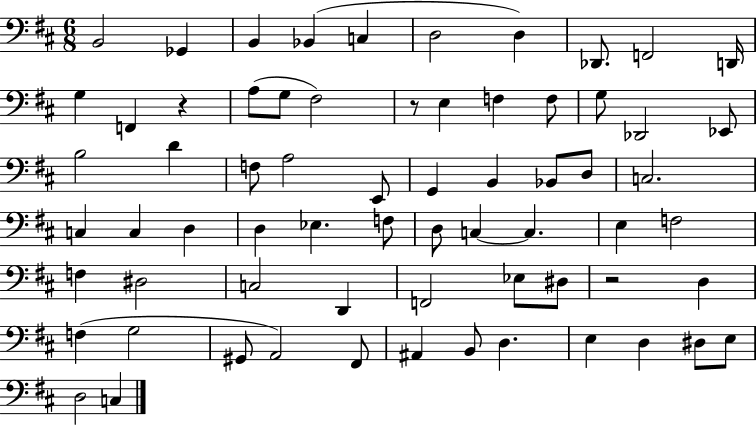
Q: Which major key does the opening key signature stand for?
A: D major